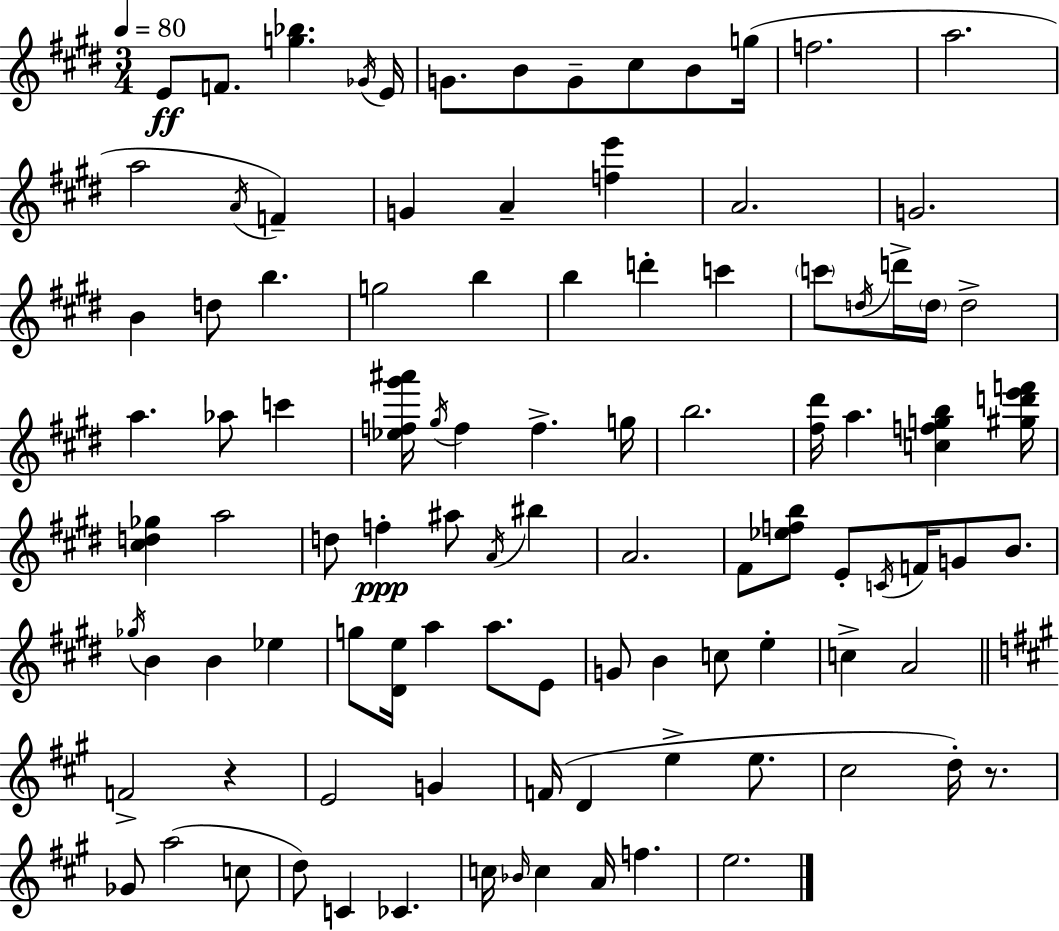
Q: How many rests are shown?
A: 2